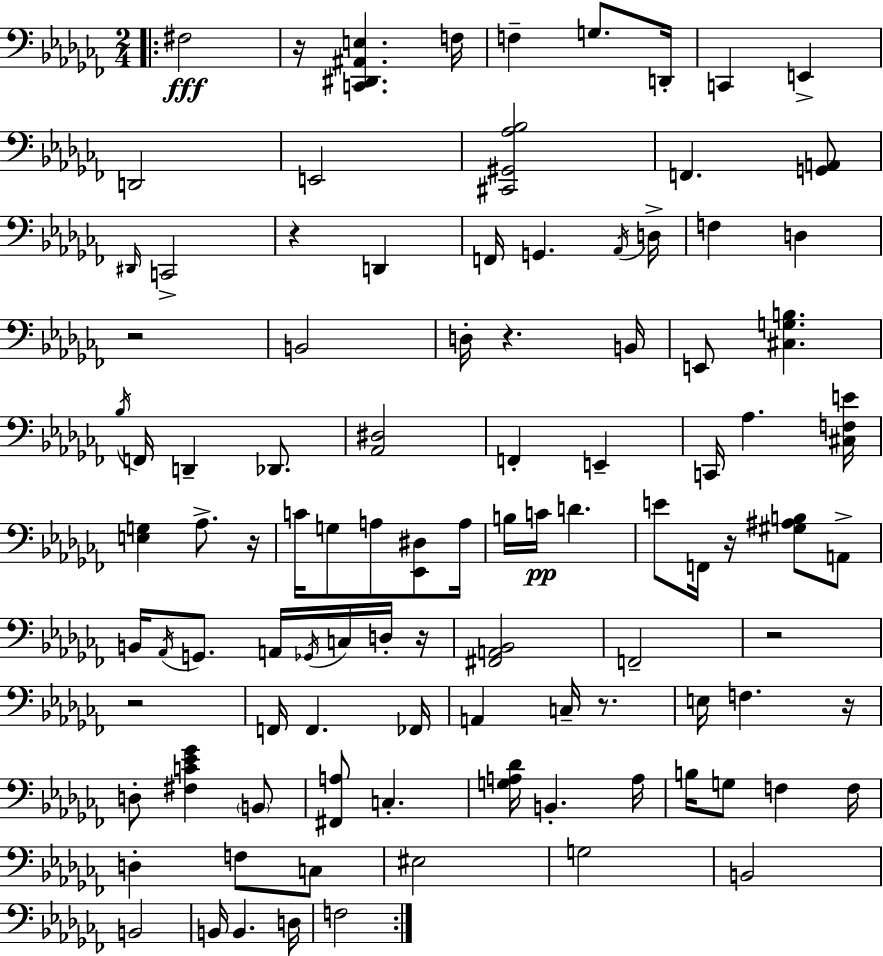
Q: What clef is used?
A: bass